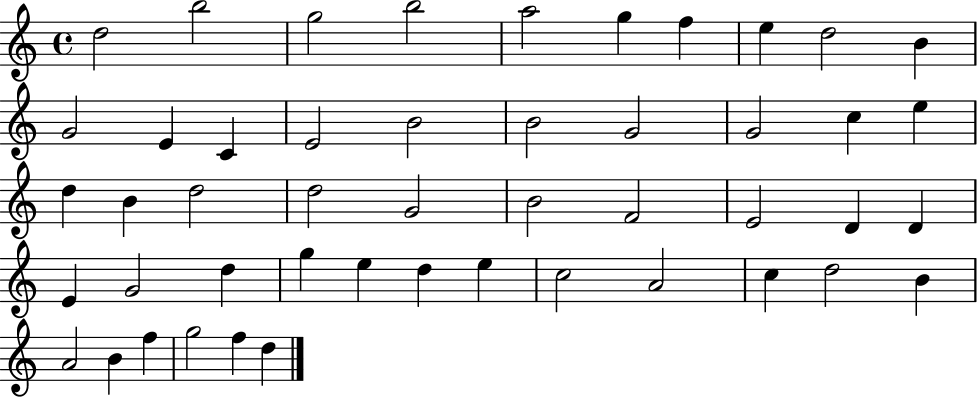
{
  \clef treble
  \time 4/4
  \defaultTimeSignature
  \key c \major
  d''2 b''2 | g''2 b''2 | a''2 g''4 f''4 | e''4 d''2 b'4 | \break g'2 e'4 c'4 | e'2 b'2 | b'2 g'2 | g'2 c''4 e''4 | \break d''4 b'4 d''2 | d''2 g'2 | b'2 f'2 | e'2 d'4 d'4 | \break e'4 g'2 d''4 | g''4 e''4 d''4 e''4 | c''2 a'2 | c''4 d''2 b'4 | \break a'2 b'4 f''4 | g''2 f''4 d''4 | \bar "|."
}